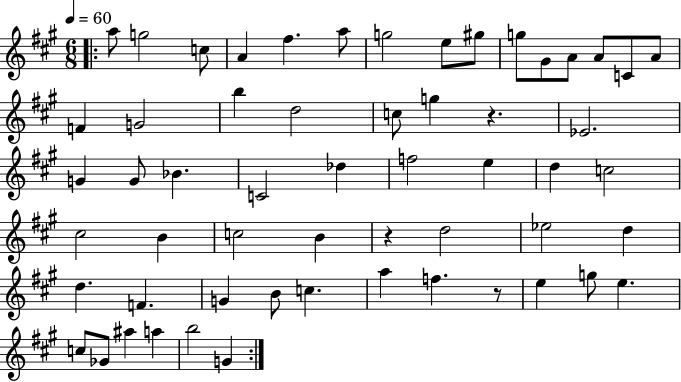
A5/e G5/h C5/e A4/q F#5/q. A5/e G5/h E5/e G#5/e G5/e G#4/e A4/e A4/e C4/e A4/e F4/q G4/h B5/q D5/h C5/e G5/q R/q. Eb4/h. G4/q G4/e Bb4/q. C4/h Db5/q F5/h E5/q D5/q C5/h C#5/h B4/q C5/h B4/q R/q D5/h Eb5/h D5/q D5/q. F4/q. G4/q B4/e C5/q. A5/q F5/q. R/e E5/q G5/e E5/q. C5/e Gb4/e A#5/q A5/q B5/h G4/q